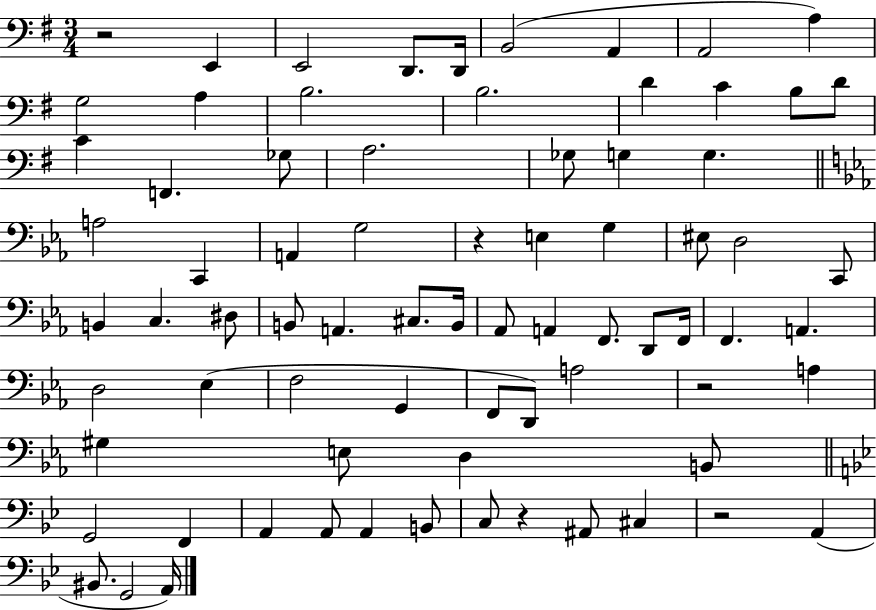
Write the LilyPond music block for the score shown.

{
  \clef bass
  \numericTimeSignature
  \time 3/4
  \key g \major
  r2 e,4 | e,2 d,8. d,16 | b,2( a,4 | a,2 a4) | \break g2 a4 | b2. | b2. | d'4 c'4 b8 d'8 | \break c'4 f,4. ges8 | a2. | ges8 g4 g4. | \bar "||" \break \key c \minor a2 c,4 | a,4 g2 | r4 e4 g4 | eis8 d2 c,8 | \break b,4 c4. dis8 | b,8 a,4. cis8. b,16 | aes,8 a,4 f,8. d,8 f,16 | f,4. a,4. | \break d2 ees4( | f2 g,4 | f,8 d,8) a2 | r2 a4 | \break gis4 e8 d4 b,8 | \bar "||" \break \key bes \major g,2 f,4 | a,4 a,8 a,4 b,8 | c8 r4 ais,8 cis4 | r2 a,4( | \break bis,8. g,2 a,16) | \bar "|."
}